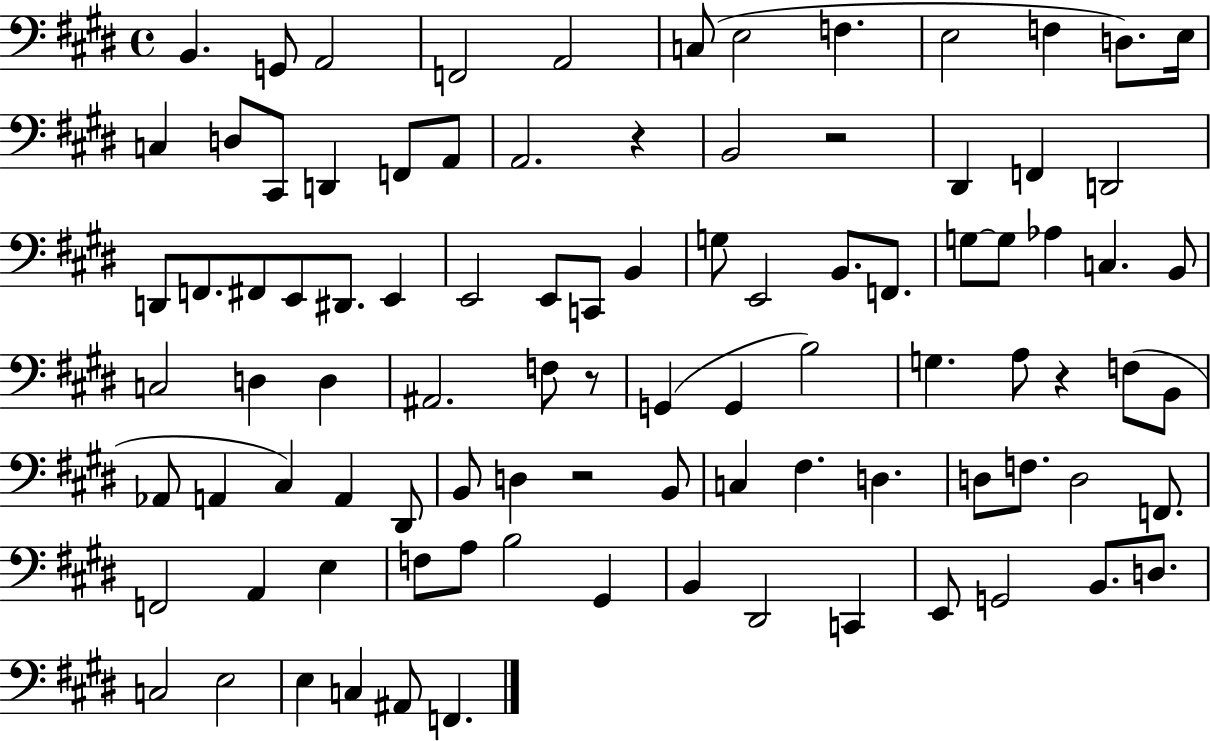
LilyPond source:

{
  \clef bass
  \time 4/4
  \defaultTimeSignature
  \key e \major
  b,4. g,8 a,2 | f,2 a,2 | c8( e2 f4. | e2 f4 d8.) e16 | \break c4 d8 cis,8 d,4 f,8 a,8 | a,2. r4 | b,2 r2 | dis,4 f,4 d,2 | \break d,8 f,8. fis,8 e,8 dis,8. e,4 | e,2 e,8 c,8 b,4 | g8 e,2 b,8. f,8. | g8~ g8 aes4 c4. b,8 | \break c2 d4 d4 | ais,2. f8 r8 | g,4( g,4 b2) | g4. a8 r4 f8( b,8 | \break aes,8 a,4 cis4) a,4 dis,8 | b,8 d4 r2 b,8 | c4 fis4. d4. | d8 f8. d2 f,8. | \break f,2 a,4 e4 | f8 a8 b2 gis,4 | b,4 dis,2 c,4 | e,8 g,2 b,8. d8. | \break c2 e2 | e4 c4 ais,8 f,4. | \bar "|."
}